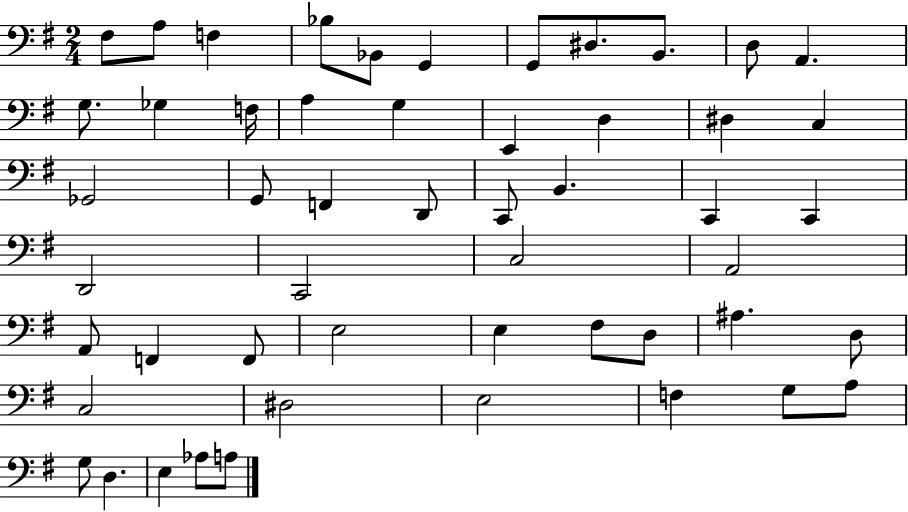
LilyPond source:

{
  \clef bass
  \numericTimeSignature
  \time 2/4
  \key g \major
  fis8 a8 f4 | bes8 bes,8 g,4 | g,8 dis8. b,8. | d8 a,4. | \break g8. ges4 f16 | a4 g4 | e,4 d4 | dis4 c4 | \break ges,2 | g,8 f,4 d,8 | c,8 b,4. | c,4 c,4 | \break d,2 | c,2 | c2 | a,2 | \break a,8 f,4 f,8 | e2 | e4 fis8 d8 | ais4. d8 | \break c2 | dis2 | e2 | f4 g8 a8 | \break g8 d4. | e4 aes8 a8 | \bar "|."
}